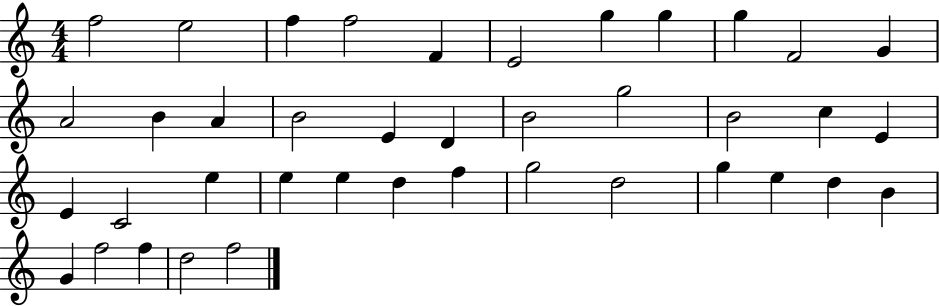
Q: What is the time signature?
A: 4/4